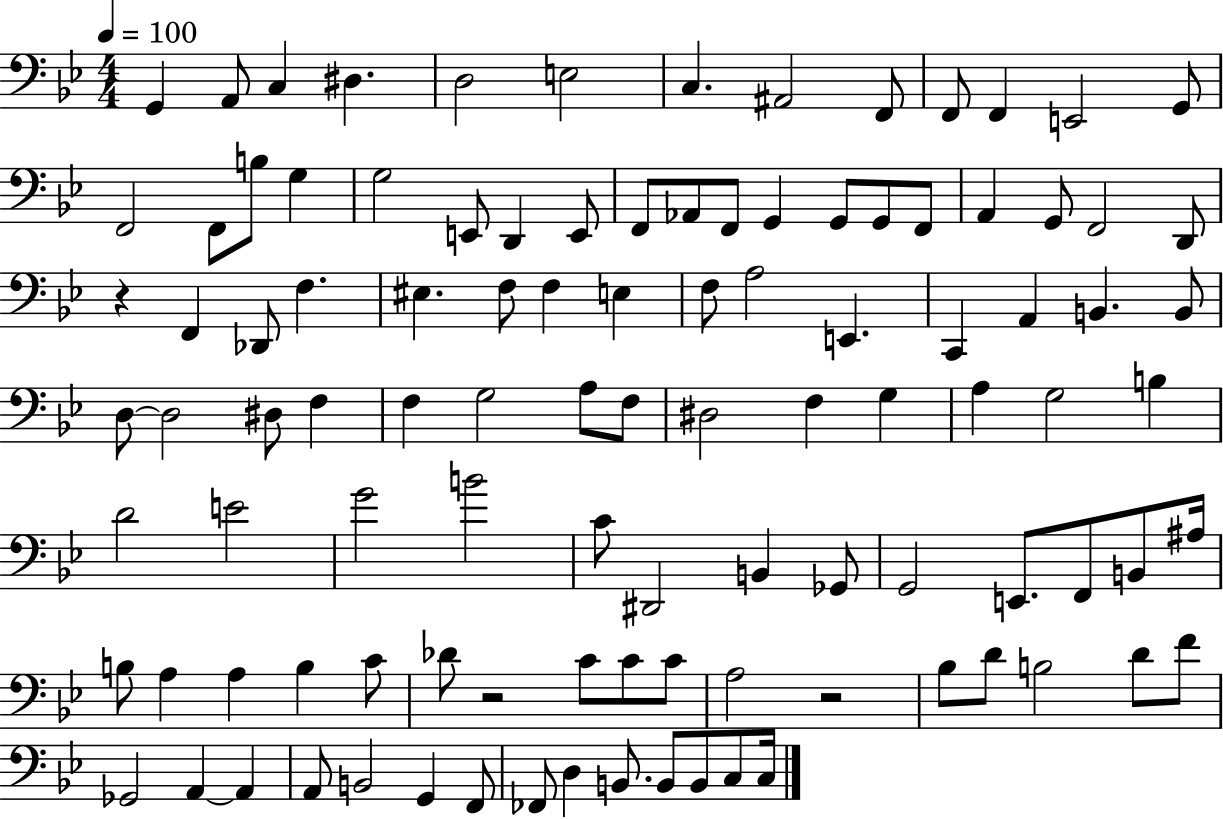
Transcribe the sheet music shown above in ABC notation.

X:1
T:
M:4/4
L:1/8
Q:1/4=100
K:Bb clef=bass
G,,2 A,, C,2 ^D,3 | D,4 =E,4 | C,3 ^A,,4 F,, | F,, F,,2 =E,,4 G,, |
F,,4 F,, =B, G,2 | G,4 =E,, D,,2 =E,, | F,, _A,, F,, G,,2 G,, G,, F,, | A,,2 G,, F,,4 D,, |
z2 F,,2 _D,, F,3 | ^E,3 F, F,2 =E,2 | F, A,4 =E,,3 | C,,2 A,,2 =B,,3 =B,, |
D,- D,4 ^D, F,2 | F,2 G,4 A, F, | ^D,4 F,2 G,2 | A,2 G,4 =B,2 |
D4 =E4 | G4 =B4 | C ^D,,4 =B,,2 _G,, | G,,4 =E,,3/2 F,, =B,, ^A,/2 |
=B, A,2 A,2 =B,2 C | _D z4 C C C | A,4 z4 | B, D =B,4 D F |
_G,,4 A,,2- A,,2 | A,, =B,,4 G,,2 F,, | _F,, D,2 =B,,3/2 =B,, =B,, C, C,/2 |]